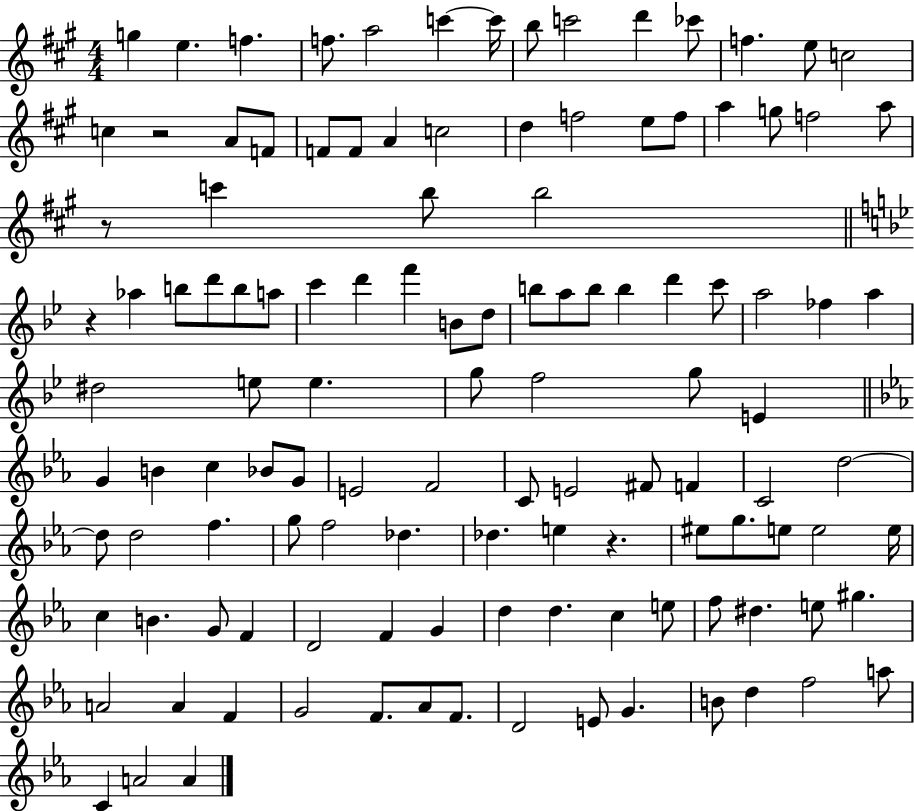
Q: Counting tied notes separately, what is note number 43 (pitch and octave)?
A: B5